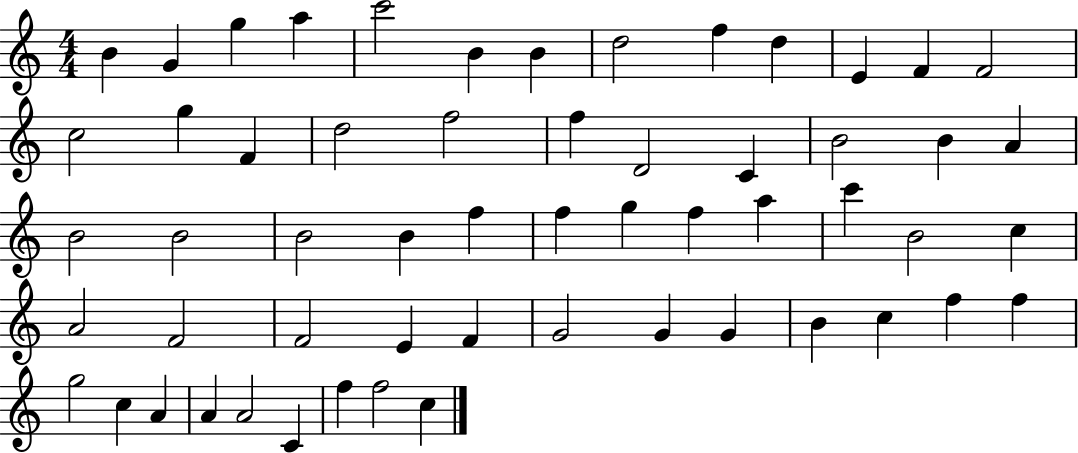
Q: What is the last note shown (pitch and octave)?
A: C5